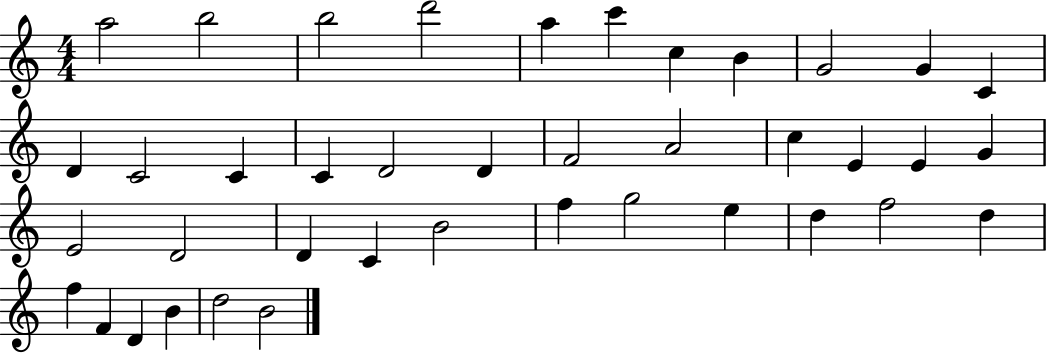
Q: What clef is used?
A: treble